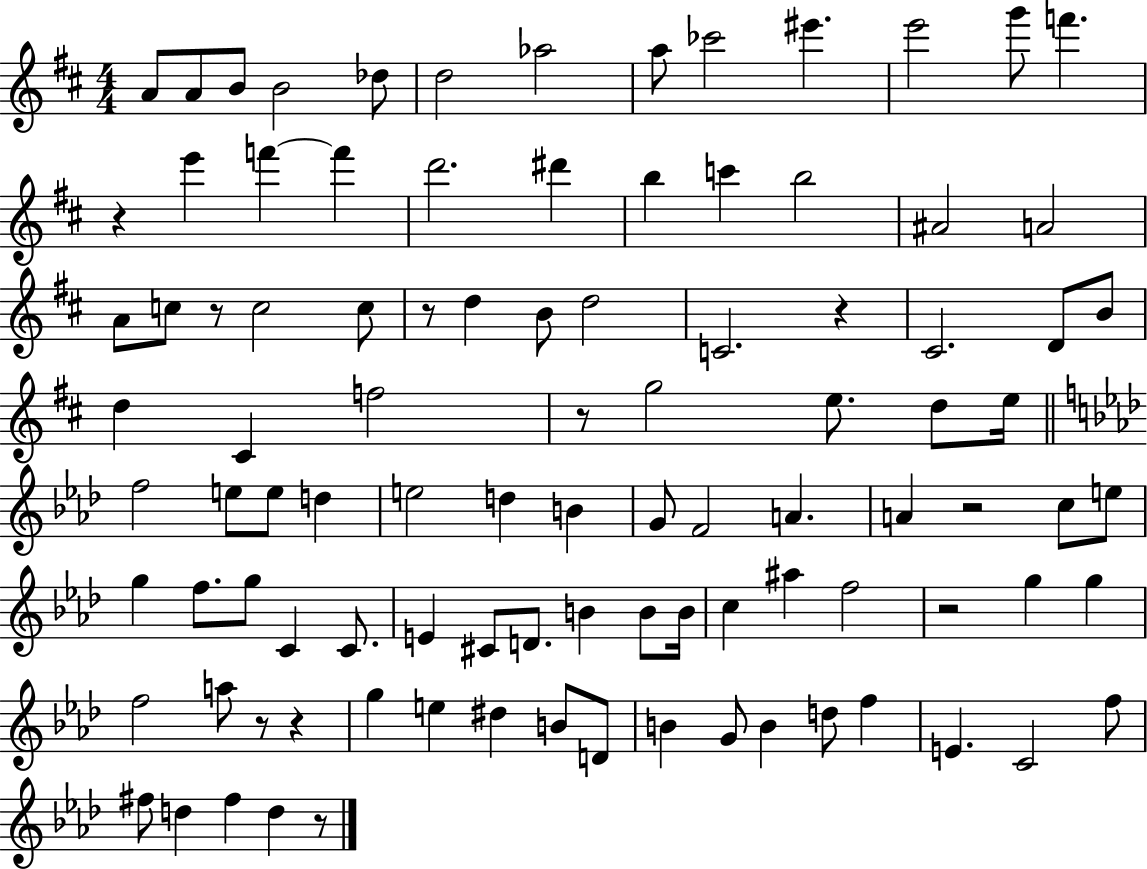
X:1
T:
M:4/4
L:1/8
K:D
A A B B4 _d | d4 _a4 | a _c'4 ^e'3 | e'4 g' =f'3 |
z2 e'2 =f'2- =f'2 | d'6 ^d'2 | b2 =c'2 b4 | ^A4 =A4 |
A =c z =c4 =c | z d2 B d4 | =C6 z2 | C6 D B |
d2 C2 =f4 | z g4 e3/2 d e/2 ||
K:Ab
f4 =e =e =d2 | =e4 =d2 =B2 | G F4 =A3 | =A2 z4 c =e |
g2 f3/2 g C2 C3/2 | =E2 ^C =D3/2 =B2 =B =B/2 | c2 ^a2 f4 | z4 g2 g2 |
f4 =a z z2 | g2 =e2 ^d2 =B =D | =B2 G =B2 =d f2 | =E3 C4 f |
^f =d2 ^f2 =d2 z |]